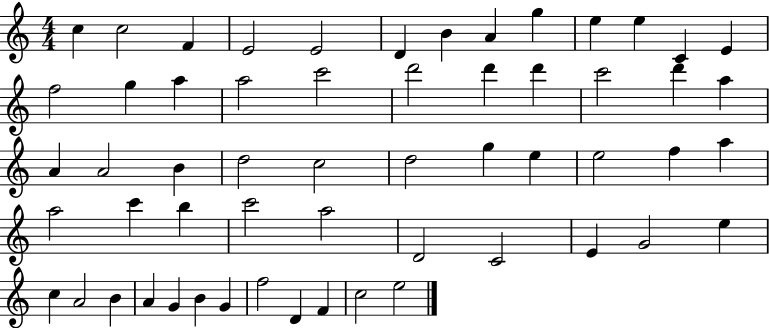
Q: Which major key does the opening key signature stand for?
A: C major